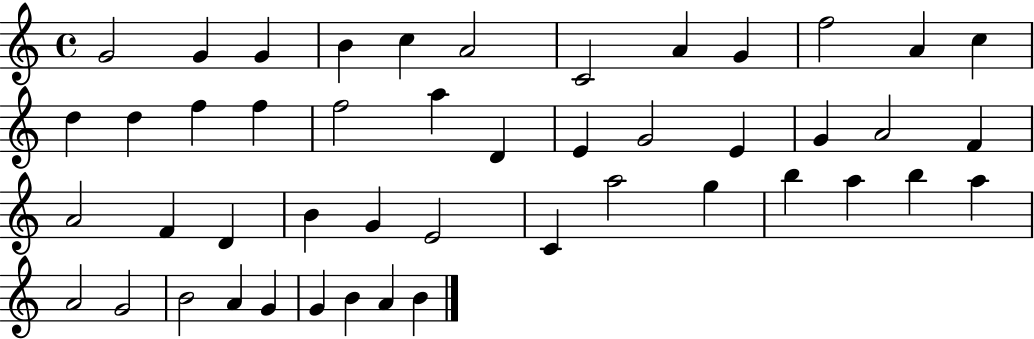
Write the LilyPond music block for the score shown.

{
  \clef treble
  \time 4/4
  \defaultTimeSignature
  \key c \major
  g'2 g'4 g'4 | b'4 c''4 a'2 | c'2 a'4 g'4 | f''2 a'4 c''4 | \break d''4 d''4 f''4 f''4 | f''2 a''4 d'4 | e'4 g'2 e'4 | g'4 a'2 f'4 | \break a'2 f'4 d'4 | b'4 g'4 e'2 | c'4 a''2 g''4 | b''4 a''4 b''4 a''4 | \break a'2 g'2 | b'2 a'4 g'4 | g'4 b'4 a'4 b'4 | \bar "|."
}